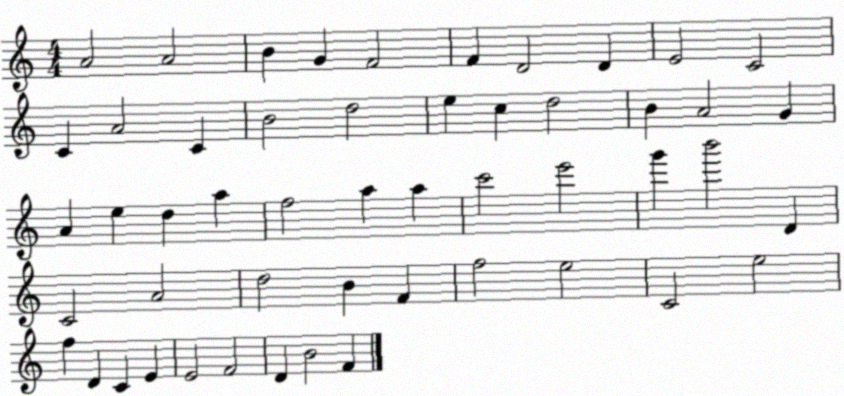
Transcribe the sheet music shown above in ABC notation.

X:1
T:
M:4/4
L:1/8
K:C
A4 A4 | B2 G2 F4 | F2 D4 D2 | E4 C4 |
C2 A4 C2 | B4 d4 | e2 c2 d4 | B2 A4 G2 |
A2 e2 d2 a2 | f4 a2 a2 | c'4 e'4 | g'2 b'4 D2 |
C4 A4 | d4 B2 F2 | f4 e4 | C4 e4 |
f2 D2 C2 E2 | E4 F4 | D2 B4 F2 |]